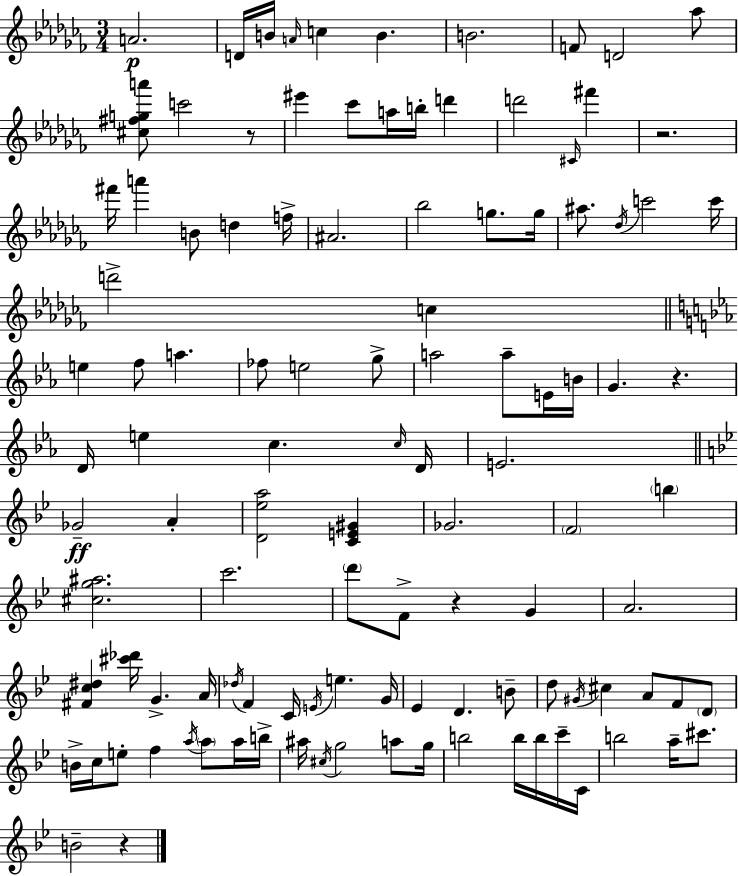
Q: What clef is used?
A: treble